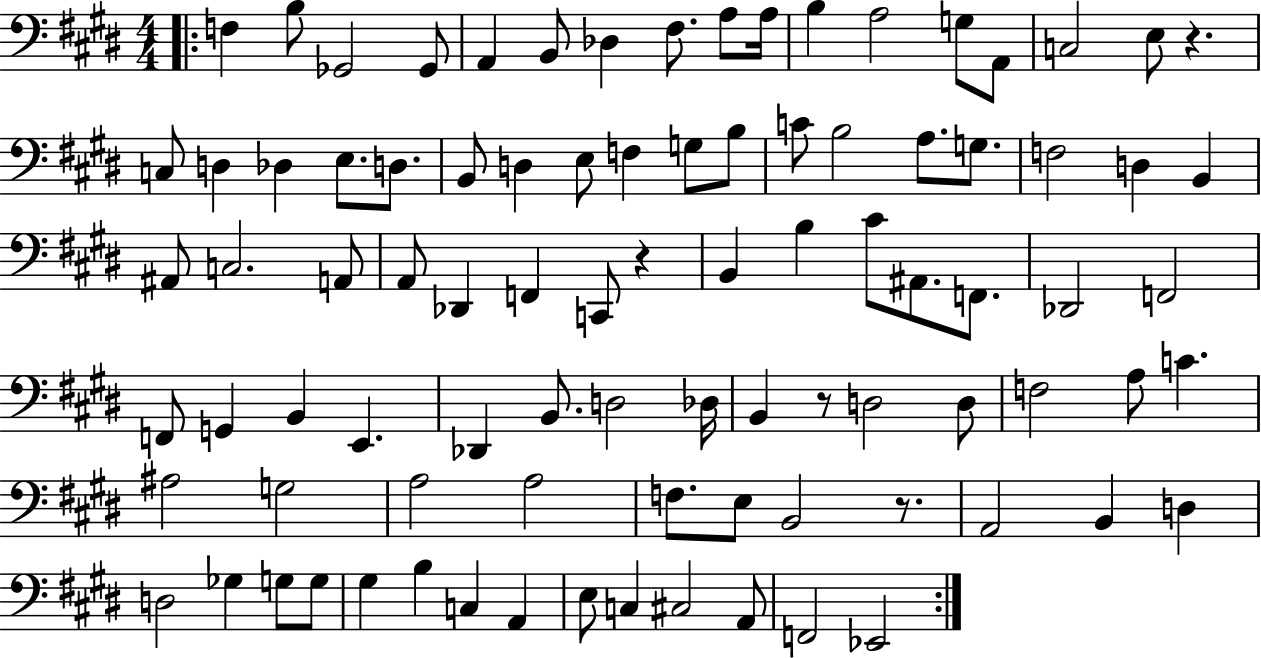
{
  \clef bass
  \numericTimeSignature
  \time 4/4
  \key e \major
  \repeat volta 2 { \bar ".|:" f4 b8 ges,2 ges,8 | a,4 b,8 des4 fis8. a8 a16 | b4 a2 g8 a,8 | c2 e8 r4. | \break c8 d4 des4 e8. d8. | b,8 d4 e8 f4 g8 b8 | c'8 b2 a8. g8. | f2 d4 b,4 | \break ais,8 c2. a,8 | a,8 des,4 f,4 c,8 r4 | b,4 b4 cis'8 ais,8. f,8. | des,2 f,2 | \break f,8 g,4 b,4 e,4. | des,4 b,8. d2 des16 | b,4 r8 d2 d8 | f2 a8 c'4. | \break ais2 g2 | a2 a2 | f8. e8 b,2 r8. | a,2 b,4 d4 | \break d2 ges4 g8 g8 | gis4 b4 c4 a,4 | e8 c4 cis2 a,8 | f,2 ees,2 | \break }
}